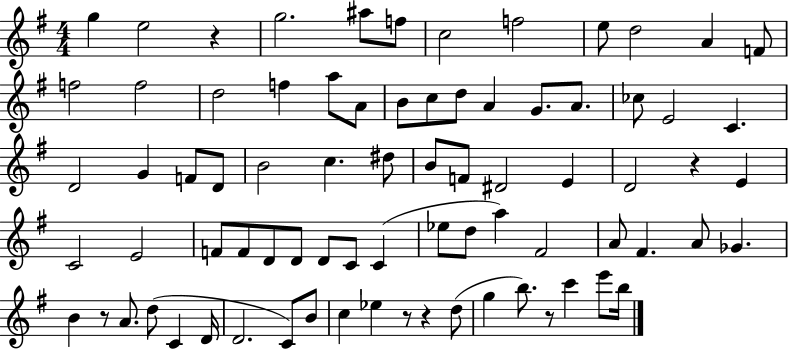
{
  \clef treble
  \numericTimeSignature
  \time 4/4
  \key g \major
  g''4 e''2 r4 | g''2. ais''8 f''8 | c''2 f''2 | e''8 d''2 a'4 f'8 | \break f''2 f''2 | d''2 f''4 a''8 a'8 | b'8 c''8 d''8 a'4 g'8. a'8. | ces''8 e'2 c'4. | \break d'2 g'4 f'8 d'8 | b'2 c''4. dis''8 | b'8 f'8 dis'2 e'4 | d'2 r4 e'4 | \break c'2 e'2 | f'8 f'8 d'8 d'8 d'8 c'8 c'4( | ees''8 d''8 a''4) fis'2 | a'8 fis'4. a'8 ges'4. | \break b'4 r8 a'8. d''8( c'4 d'16 | d'2. c'8) b'8 | c''4 ees''4 r8 r4 d''8( | g''4 b''8.) r8 c'''4 e'''8 b''16 | \break \bar "|."
}